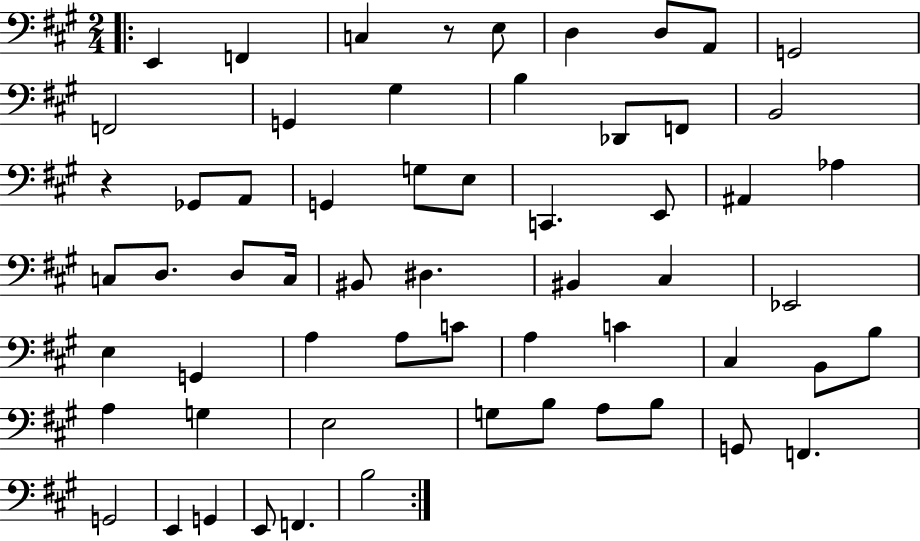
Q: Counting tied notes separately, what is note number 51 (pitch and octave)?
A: G2